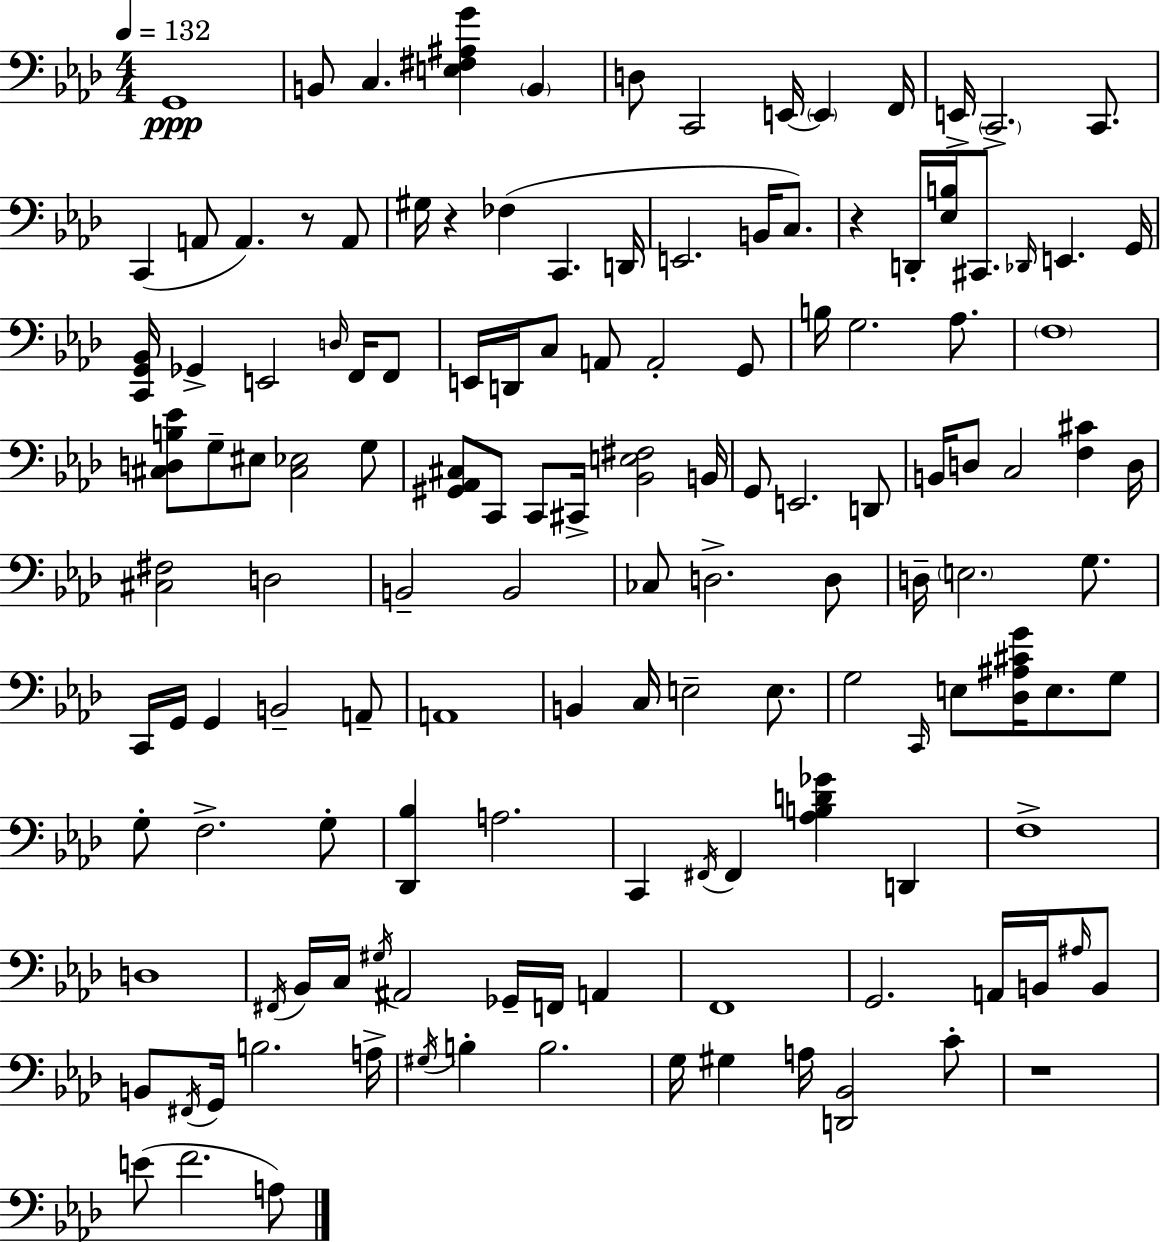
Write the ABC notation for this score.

X:1
T:
M:4/4
L:1/8
Q:1/4=132
K:Fm clef=bass
!ppp!G,,8 | =B,, C,3 [=E,^F,^A,G]2 =B,,2 | =D, C,,4 =E,,/2- =E,,2 F,,/2 | !accent!=E,,/2 !accent!C,,6 C,,3/2 |
(C,,2 =A,, =A,,3) z =A,, | ^G,/2 z2 (_F,2 C,,3 =D,,/2 | =E,,6 =B,,/2 C,3/2) | z2 .=D,,/2 [E,=B,]/2 ^C,,3/2 {_D,,/2} =E,,3 G,,/2 |
[C,,G,,B,,]/2 !accent!_G,,2 =E,,4 {=D,/2} F,,/2 F,, | =E,,/2 =D,,/2 C, =A,, .=A,,4 G,, | =B,/2 G,6 A,3/2 | F,8 |
[^C,=D,=B,E] !tenuto!G, ^E, [^C,_E,]4 G, | [^G,,A,,^C,] =C,, =C,, !accent!^C,,/2 [B,,=E,^F,]4 =B,,/2 | G,, =E,,6 =D,, | =B,,/2 =D, C,4 [F,^C]2 =D,/2 |
[^C,^F,]4 =D,4 | !tenuto!=B,,4 =B,,4 | _C, !accent!=D,6 =D, | !tenuto!=D,/2 =E,6 G,3/2 |
C,,/2 G,,/2 G,,2 !tenuto!=B,,4 !tenuto!=A,, | =A,,8 | =B,,2 C,/2 !tenuto!=E,4 =E,3/2 | G,4 {C,,/2} =E, [D,^A,^CG]/2 =E,3/2 G, |
.G, !accent!F,6 .G, | [D,,B,]2 =A,6 | C,,2 {/^F,,/2} ^F,,2 [A,=B,=D_G]2 =D,,2 | !accent!F,8 |
=D,8 | {/^F,,/2} B,,/2 C,/2 {/^G,/2} ^A,,4 !tenuto!_G,,/2 =F,,/2 =A,,2 | F,,8 | G,,6 =A,,/2 =B,,/2 {^A,/2} =B,, |
=B,, {/^F,,/2} G,,/2 =B,6 !accent!=A,/2 | {/^G,/2} .=B,2 =B,6 | G,/2 ^G,2 =A,/2 [=D,,B,,]4 .C | z8 |
(=E F6 =A,) |]